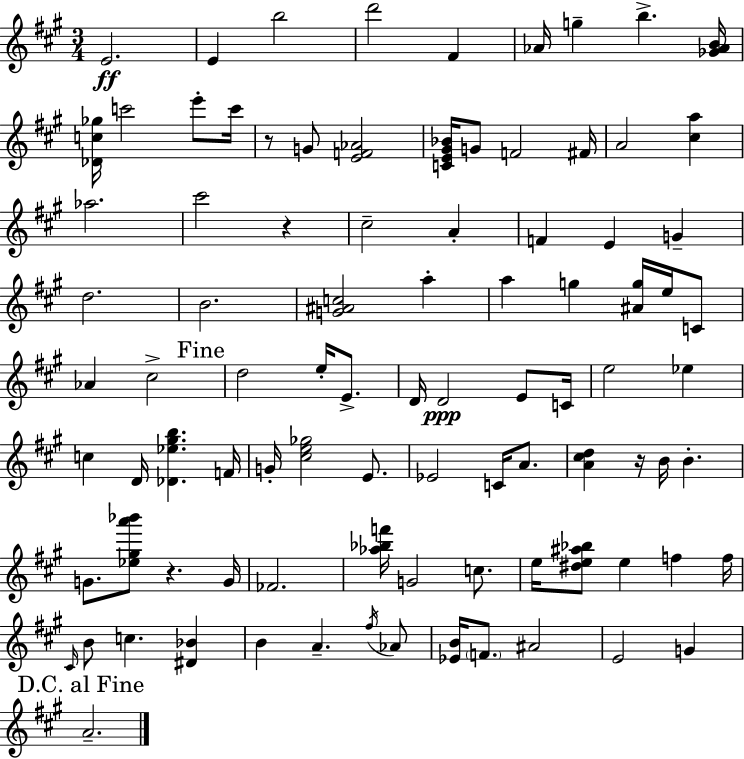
X:1
T:
M:3/4
L:1/8
K:A
!ff!E6 | E2 b4 | d'4 F2 | _A/2 !tenuto!=g2 !accent!b3 [_G_AB]/2 |
[_D=c_g]/2 =c'4 .e' =c'/2 | z =G [E=F_A]4 | [=CEG_B]/2 =G =F4 ^F/2 | A4 [ca]2 |
_a6 | c'4 z2 | !tenuto!c4 .A2 | =F2 E2 !tenuto!=G2 |
d6 | B6 | [=G^A=c]4 .=a2 | a2 =g2 [^A=g]/2 e/2 =C |
_A2 !accent!c4 "^Fine"| d4 .e/2 !accent!E3/2 | D/2 !ppp!D4 E =C/2 | e4 _e2 |
=c2 D/2 [_D_egb]3 =F/2 | .=G/2 [ce_g]4 E3/2 | _E4 =C/2 A3/2 | [Acd]2 z/2 B/2 .B3 |
=G3/2 [_e^ga'_b'] z3 =G/2 | _F6 | [_a_b=f']/2 =G4 =c3/2 | e/2 [^de^a_b] e2 =f2 =f/2 |
{C/2} B =c3 [^D_B]2 | B2 !tenuto!A3 {/f/2} _A | [_EB]/2 =F3/2 ^A4 | E4 =G2 |
!tenuto!A6 "^D.C. al Fine"|]